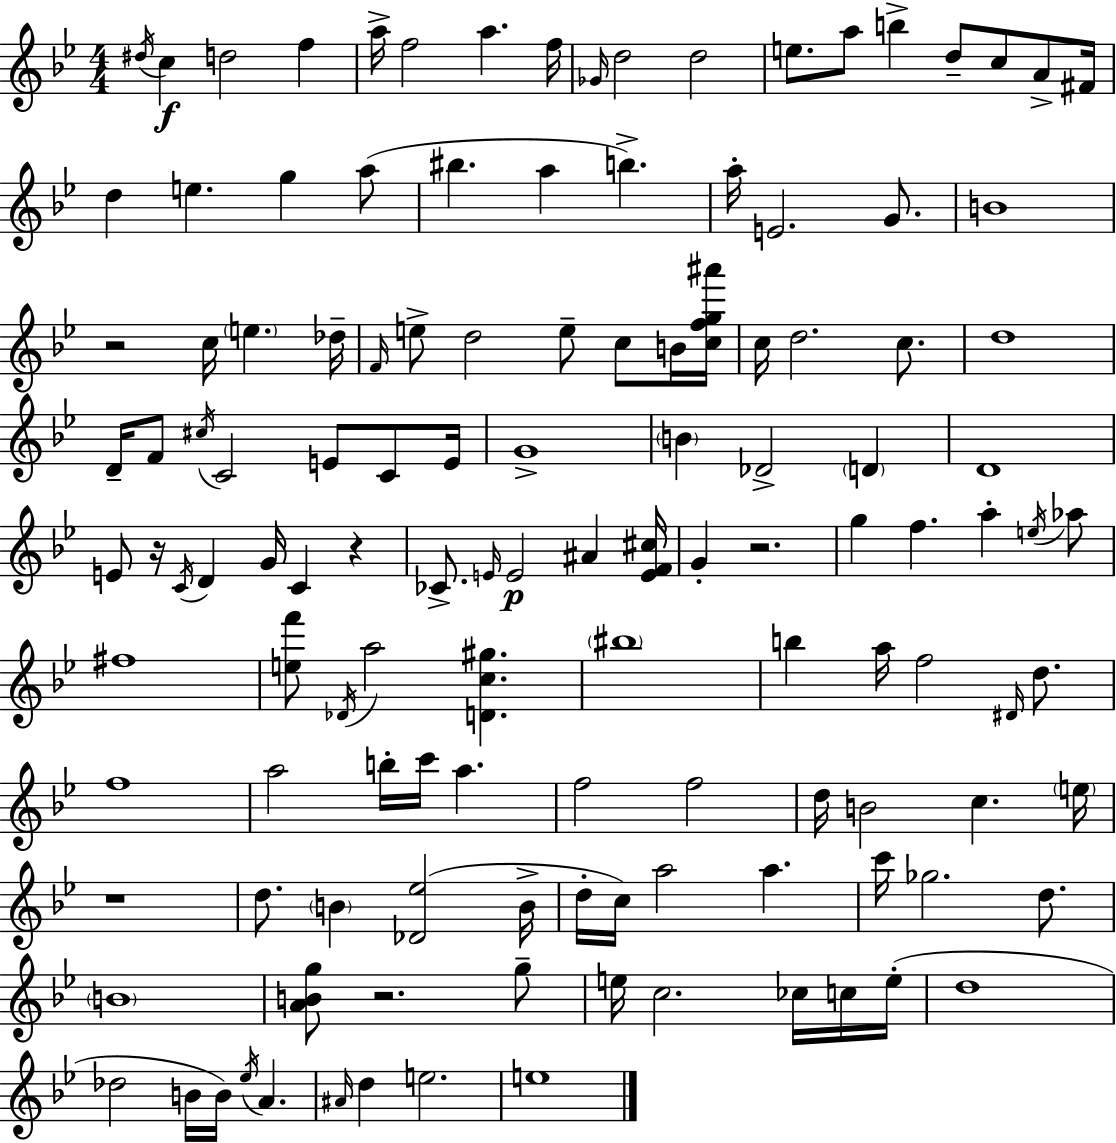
{D#5/s} C5/q D5/h F5/q A5/s F5/h A5/q. F5/s {Gb4/s} D5/h D5/h E5/e. A5/e B5/q D5/e C5/e A4/e F#4/s D5/q E5/q. G5/q A5/e B#5/q. A5/q B5/q. A5/s E4/h. G4/e. B4/w R/h C5/s E5/q. Db5/s {F4/s} E5/e D5/h E5/e C5/e B4/s [C5,F5,G5,A#6]/s C5/s D5/h. C5/e. D5/w D4/s F4/e {C#5/s} C4/h E4/e C4/e E4/s G4/w B4/q Db4/h D4/q D4/w E4/e R/s {C4/s} D4/q G4/s C4/q R/q Cb4/e. {E4/s} E4/h A#4/q [E4,F4,C#5]/s G4/q R/h. G5/q F5/q. A5/q {E5/s} Ab5/e F#5/w [E5,F6]/e {Db4/s} A5/h [D4,C5,G#5]/q. B#5/w B5/q A5/s F5/h {D#4/s} D5/e. F5/w A5/h B5/s C6/s A5/q. F5/h F5/h D5/s B4/h C5/q. E5/s R/w D5/e. B4/q [Db4,Eb5]/h B4/s D5/s C5/s A5/h A5/q. C6/s Gb5/h. D5/e. B4/w [A4,B4,G5]/e R/h. G5/e E5/s C5/h. Cb5/s C5/s E5/s D5/w Db5/h B4/s B4/s {Eb5/s} A4/q. {A#4/s} D5/q E5/h. E5/w